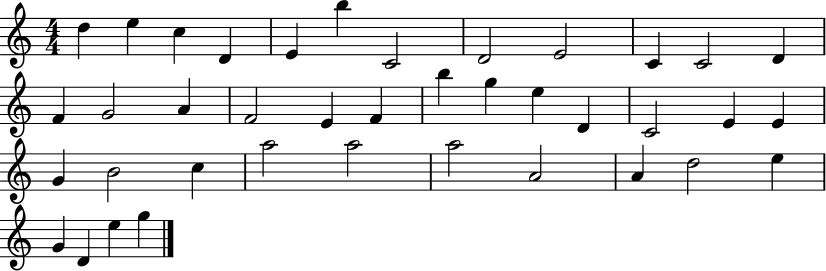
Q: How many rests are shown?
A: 0